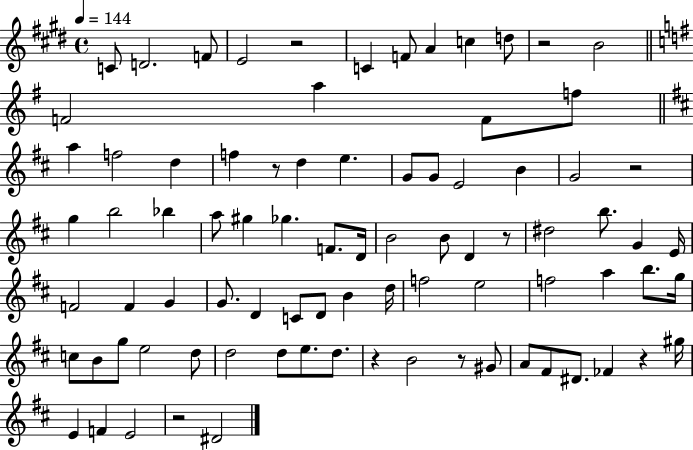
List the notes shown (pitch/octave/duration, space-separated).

C4/e D4/h. F4/e E4/h R/h C4/q F4/e A4/q C5/q D5/e R/h B4/h F4/h A5/q F4/e F5/e A5/q F5/h D5/q F5/q R/e D5/q E5/q. G4/e G4/e E4/h B4/q G4/h R/h G5/q B5/h Bb5/q A5/e G#5/q Gb5/q. F4/e. D4/s B4/h B4/e D4/q R/e D#5/h B5/e. G4/q E4/s F4/h F4/q G4/q G4/e. D4/q C4/e D4/e B4/q D5/s F5/h E5/h F5/h A5/q B5/e. G5/s C5/e B4/e G5/e E5/h D5/e D5/h D5/e E5/e. D5/e. R/q B4/h R/e G#4/e A4/e F#4/e D#4/e. Fb4/q R/q G#5/s E4/q F4/q E4/h R/h D#4/h